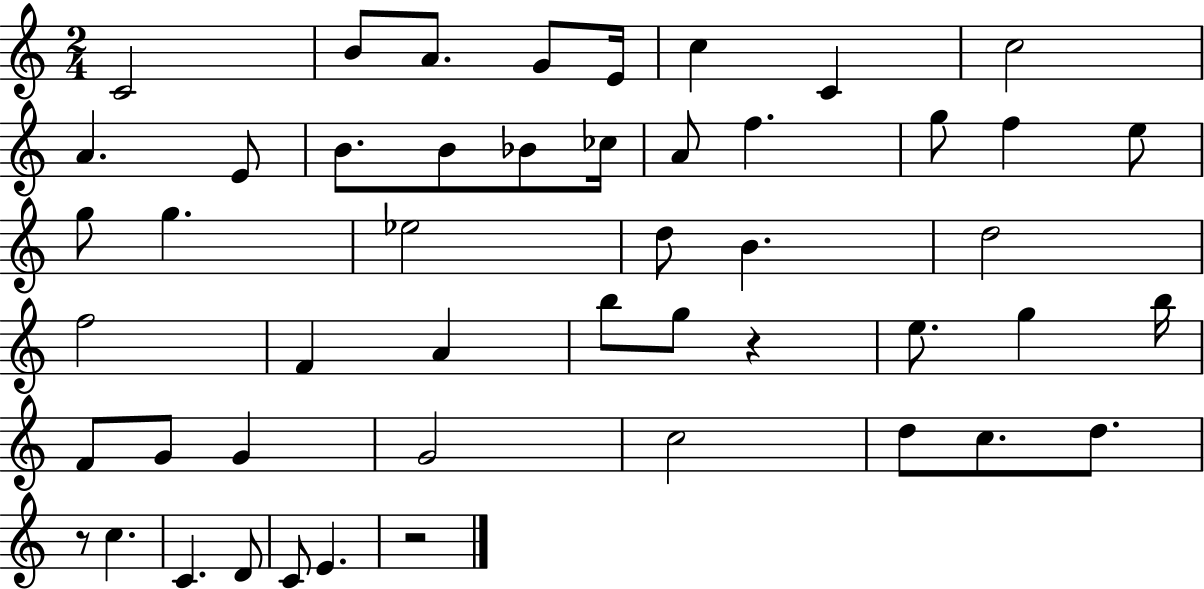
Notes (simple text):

C4/h B4/e A4/e. G4/e E4/s C5/q C4/q C5/h A4/q. E4/e B4/e. B4/e Bb4/e Cb5/s A4/e F5/q. G5/e F5/q E5/e G5/e G5/q. Eb5/h D5/e B4/q. D5/h F5/h F4/q A4/q B5/e G5/e R/q E5/e. G5/q B5/s F4/e G4/e G4/q G4/h C5/h D5/e C5/e. D5/e. R/e C5/q. C4/q. D4/e C4/e E4/q. R/h